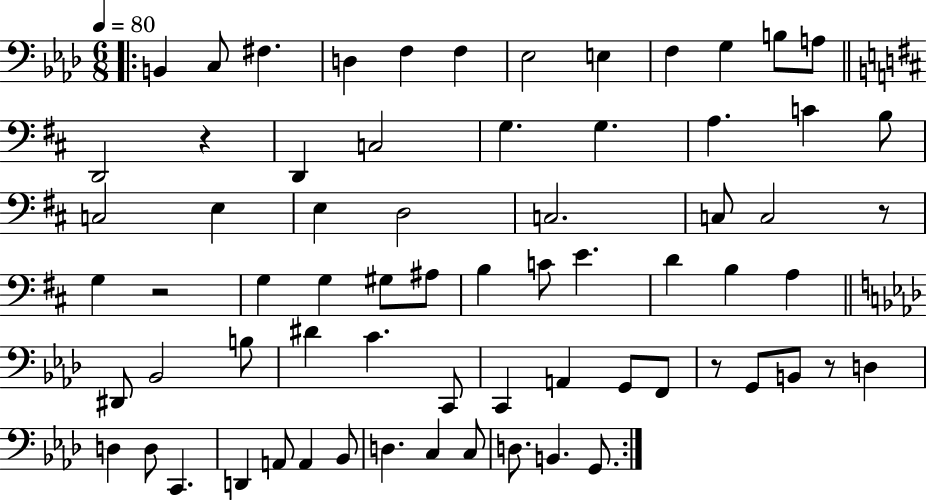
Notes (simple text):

B2/q C3/e F#3/q. D3/q F3/q F3/q Eb3/h E3/q F3/q G3/q B3/e A3/e D2/h R/q D2/q C3/h G3/q. G3/q. A3/q. C4/q B3/e C3/h E3/q E3/q D3/h C3/h. C3/e C3/h R/e G3/q R/h G3/q G3/q G#3/e A#3/e B3/q C4/e E4/q. D4/q B3/q A3/q D#2/e Bb2/h B3/e D#4/q C4/q. C2/e C2/q A2/q G2/e F2/e R/e G2/e B2/e R/e D3/q D3/q D3/e C2/q. D2/q A2/e A2/q Bb2/e D3/q. C3/q C3/e D3/e. B2/q. G2/e.